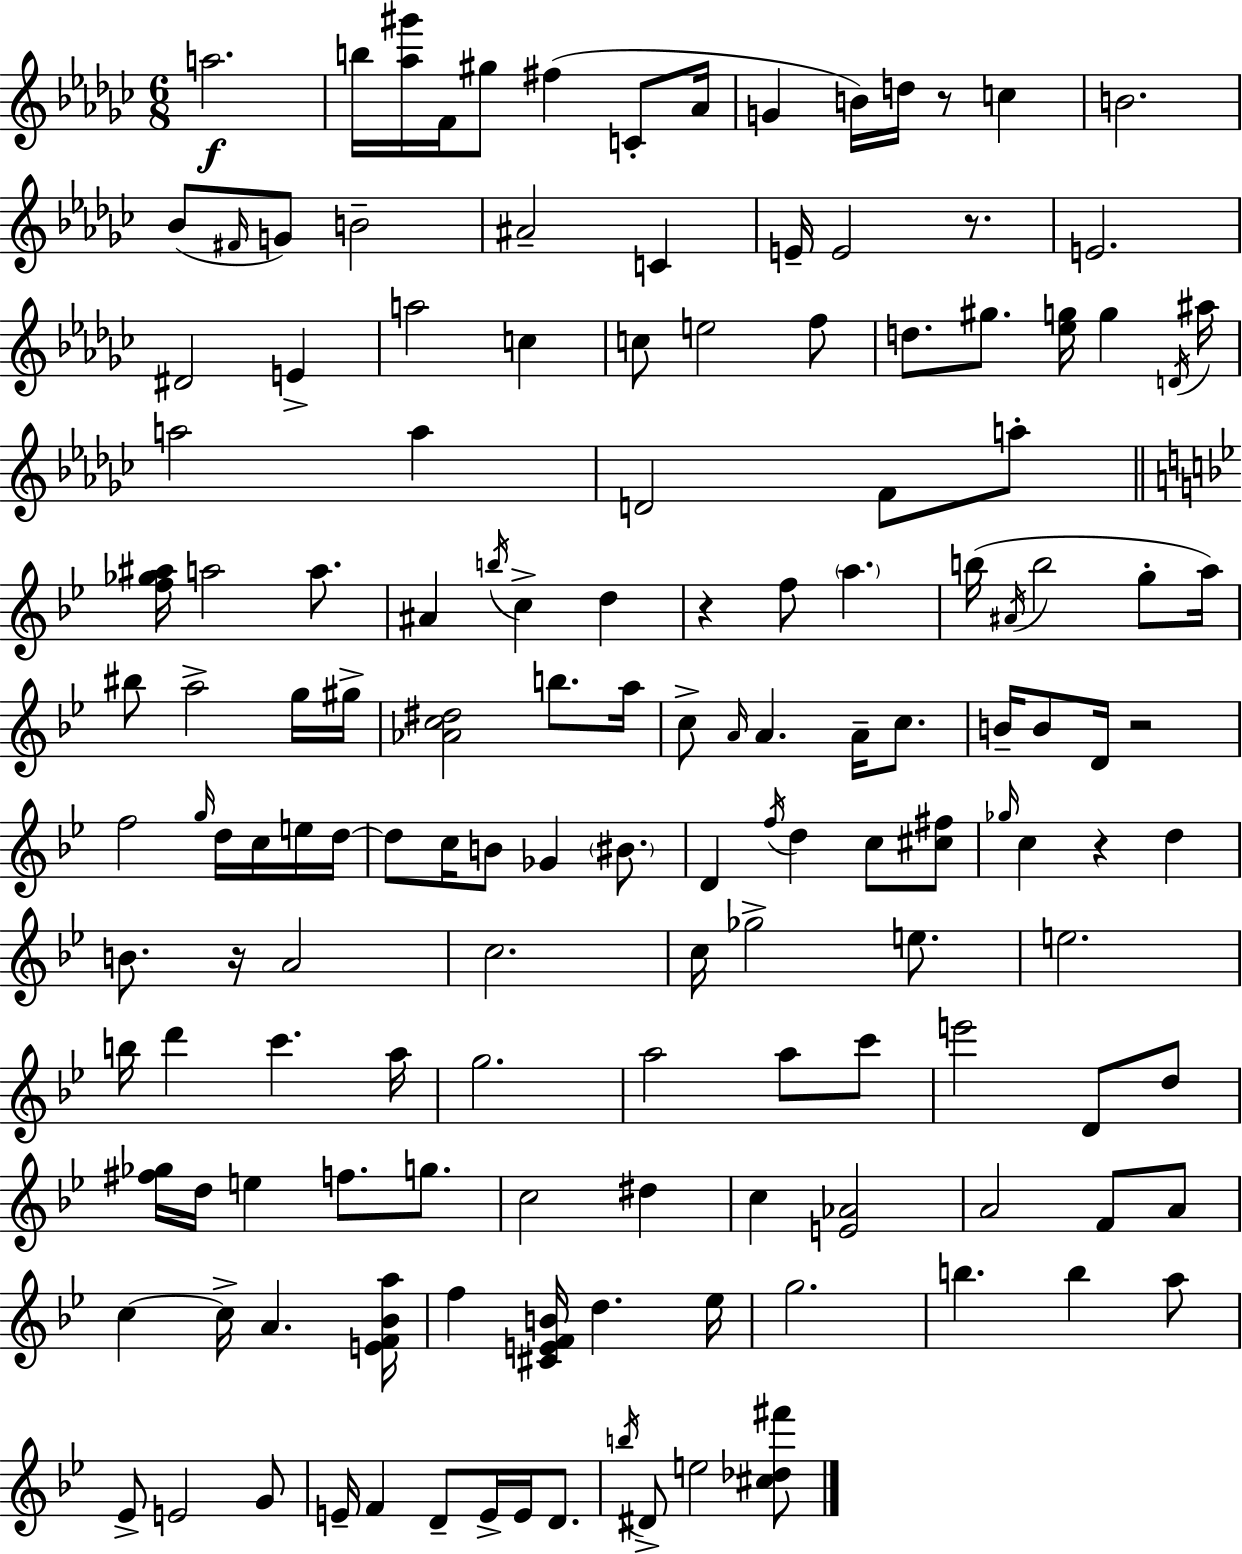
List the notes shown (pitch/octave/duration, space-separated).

A5/h. B5/s [Ab5,G#6]/s F4/s G#5/e F#5/q C4/e Ab4/s G4/q B4/s D5/s R/e C5/q B4/h. Bb4/e {F#4/s} G4/e B4/h A#4/h C4/q E4/s E4/h R/e. E4/h. D#4/h E4/q A5/h C5/q C5/e E5/h F5/e D5/e. G#5/e. [Eb5,G5]/s G5/q {D4/s} A#5/s A5/h A5/q D4/h F4/e A5/e [F5,Gb5,A#5]/s A5/h A5/e. A#4/q {B5/s} C5/q D5/q R/q F5/e A5/q. B5/s {A#4/s} B5/h G5/e A5/s B#5/e A5/h G5/s G#5/s [Ab4,C5,D#5]/h B5/e. A5/s C5/e {A4/s} A4/q. A4/s C5/e. B4/s B4/e D4/s R/h F5/h {G5/s} D5/s C5/s E5/s D5/s D5/e C5/s B4/e Gb4/q B#4/e. D4/q {F5/s} D5/q C5/e [C#5,F#5]/e {Gb5/s} C5/q R/q D5/q B4/e. R/s A4/h C5/h. C5/s Gb5/h E5/e. E5/h. B5/s D6/q C6/q. A5/s G5/h. A5/h A5/e C6/e E6/h D4/e D5/e [F#5,Gb5]/s D5/s E5/q F5/e. G5/e. C5/h D#5/q C5/q [E4,Ab4]/h A4/h F4/e A4/e C5/q C5/s A4/q. [E4,F4,Bb4,A5]/s F5/q [C#4,E4,F4,B4]/s D5/q. Eb5/s G5/h. B5/q. B5/q A5/e Eb4/e E4/h G4/e E4/s F4/q D4/e E4/s E4/s D4/e. {B5/s} D#4/e E5/h [C#5,Db5,F#6]/e